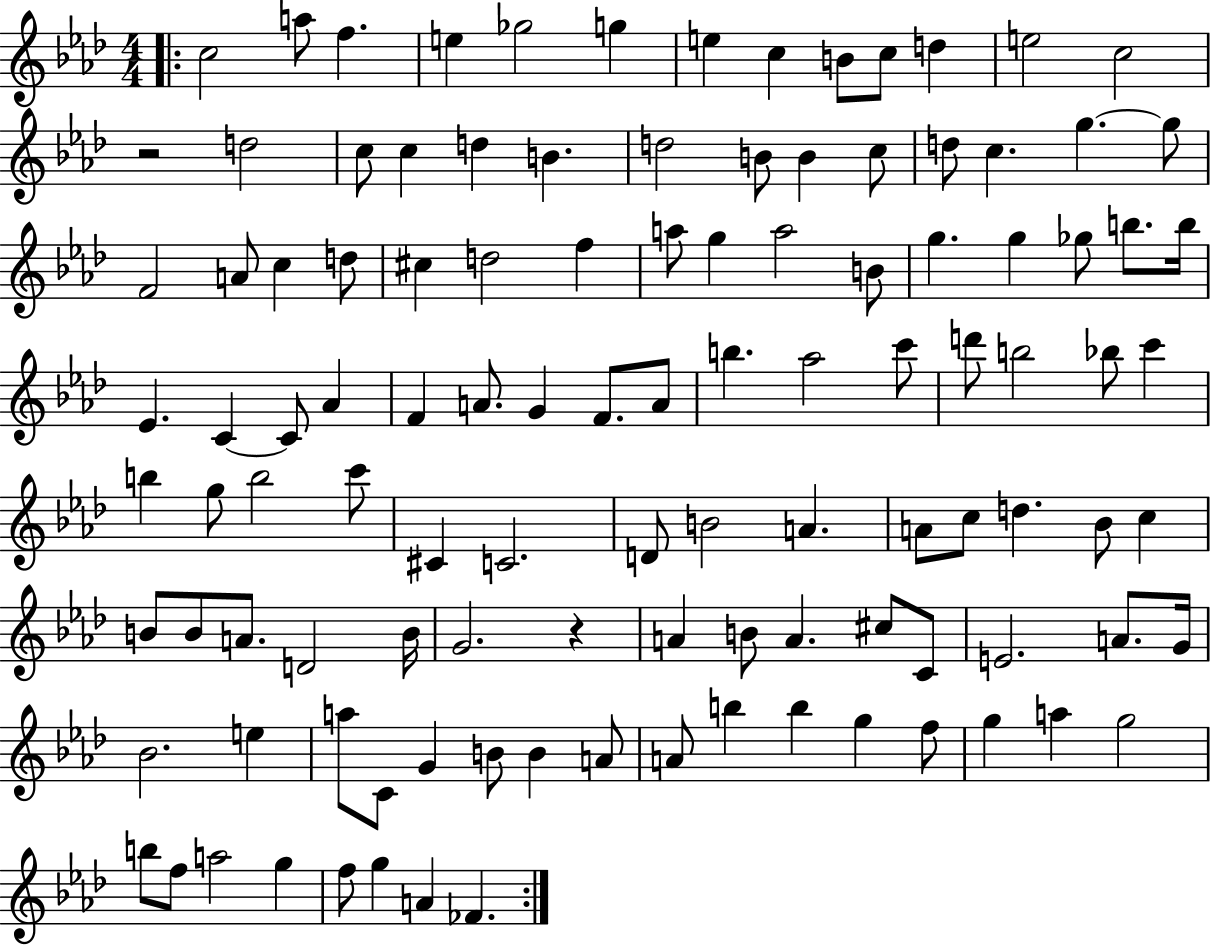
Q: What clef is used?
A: treble